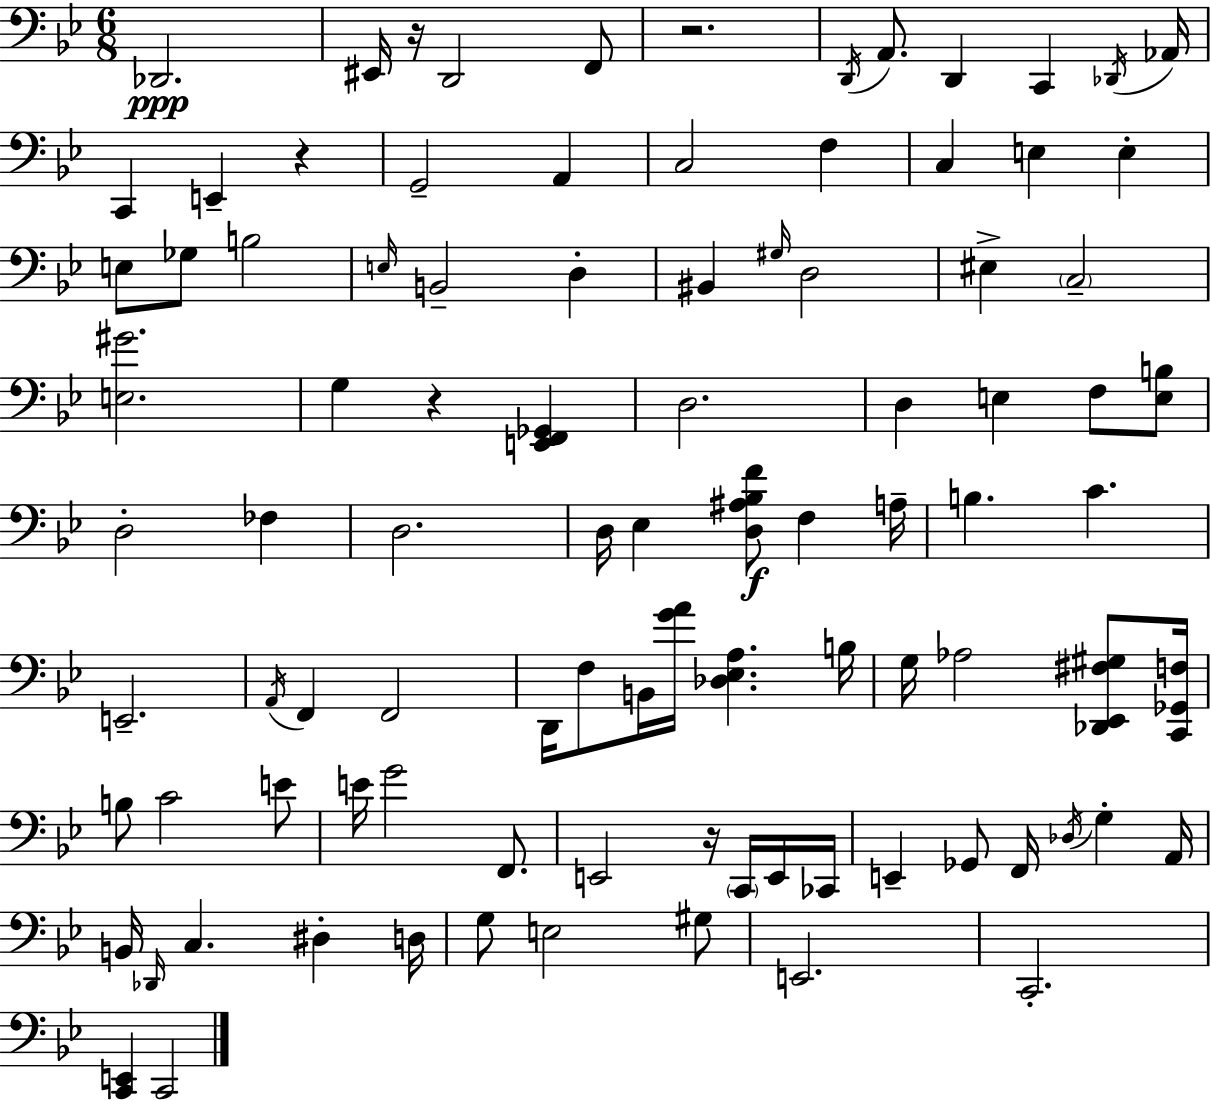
Db2/h. E#2/s R/s D2/h F2/e R/h. {D2/s} A2/e. D2/q C2/q {Db2/s} Ab2/s C2/q E2/q R/q G2/h A2/q C3/h F3/q C3/q E3/q E3/q E3/e Gb3/e B3/h {E3/s} B2/h D3/q B#2/q {G#3/s} D3/h E#3/q C3/h [E3,G#4]/h. G3/q R/q [E2,F2,Gb2]/q D3/h. D3/q E3/q F3/e [E3,B3]/e D3/h Fb3/q D3/h. D3/s Eb3/q [D3,A#3,Bb3,F4]/e F3/q A3/s B3/q. C4/q. E2/h. {A2/s} F2/q F2/h D2/s F3/e B2/s [G4,A4]/s [Db3,Eb3,A3]/q. B3/s G3/s Ab3/h [Db2,Eb2,F#3,G#3]/e [C2,Gb2,F3]/s B3/e C4/h E4/e E4/s G4/h F2/e. E2/h R/s C2/s E2/s Cb2/s E2/q Gb2/e F2/s {Db3/s} G3/q A2/s B2/s {Db2/s} C3/q. D#3/q D3/s G3/e E3/h G#3/e E2/h. C2/h. [C2,E2]/q C2/h